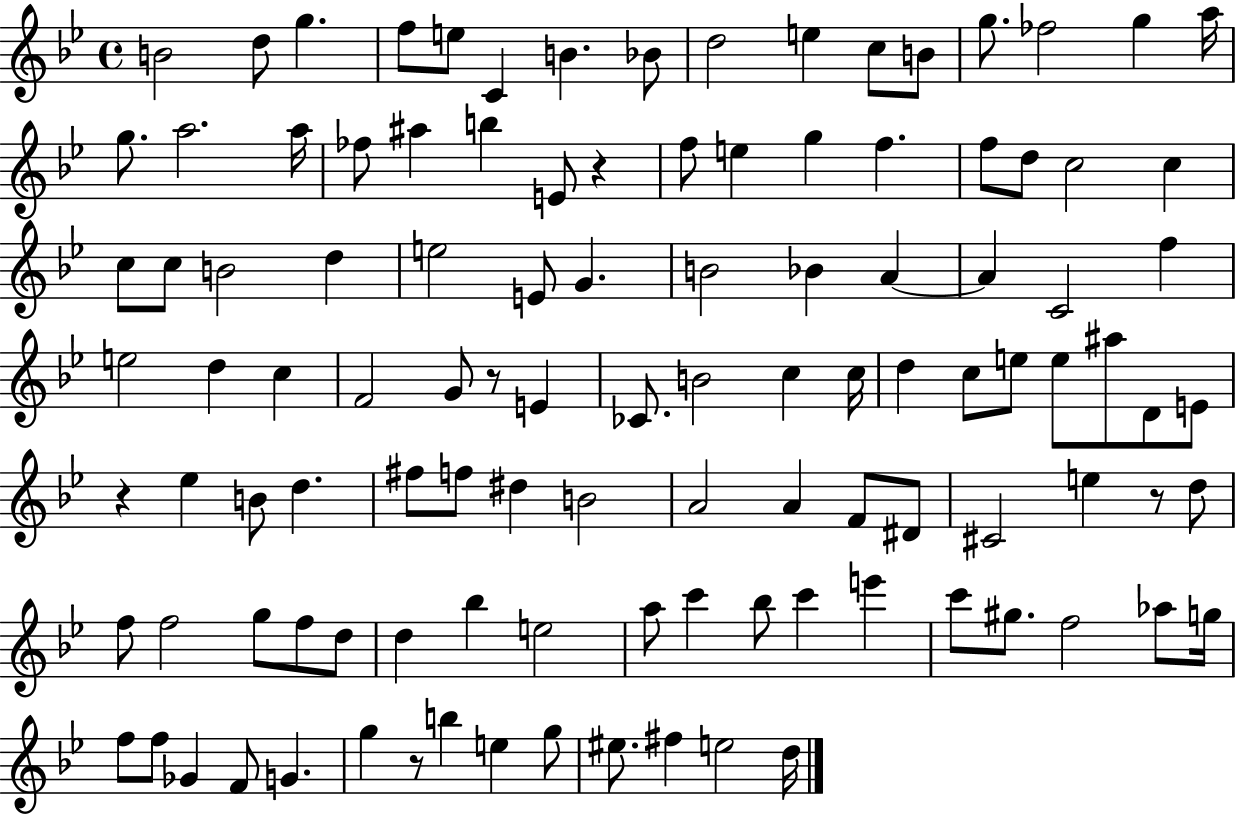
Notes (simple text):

B4/h D5/e G5/q. F5/e E5/e C4/q B4/q. Bb4/e D5/h E5/q C5/e B4/e G5/e. Fb5/h G5/q A5/s G5/e. A5/h. A5/s Fb5/e A#5/q B5/q E4/e R/q F5/e E5/q G5/q F5/q. F5/e D5/e C5/h C5/q C5/e C5/e B4/h D5/q E5/h E4/e G4/q. B4/h Bb4/q A4/q A4/q C4/h F5/q E5/h D5/q C5/q F4/h G4/e R/e E4/q Cb4/e. B4/h C5/q C5/s D5/q C5/e E5/e E5/e A#5/e D4/e E4/e R/q Eb5/q B4/e D5/q. F#5/e F5/e D#5/q B4/h A4/h A4/q F4/e D#4/e C#4/h E5/q R/e D5/e F5/e F5/h G5/e F5/e D5/e D5/q Bb5/q E5/h A5/e C6/q Bb5/e C6/q E6/q C6/e G#5/e. F5/h Ab5/e G5/s F5/e F5/e Gb4/q F4/e G4/q. G5/q R/e B5/q E5/q G5/e E#5/e. F#5/q E5/h D5/s